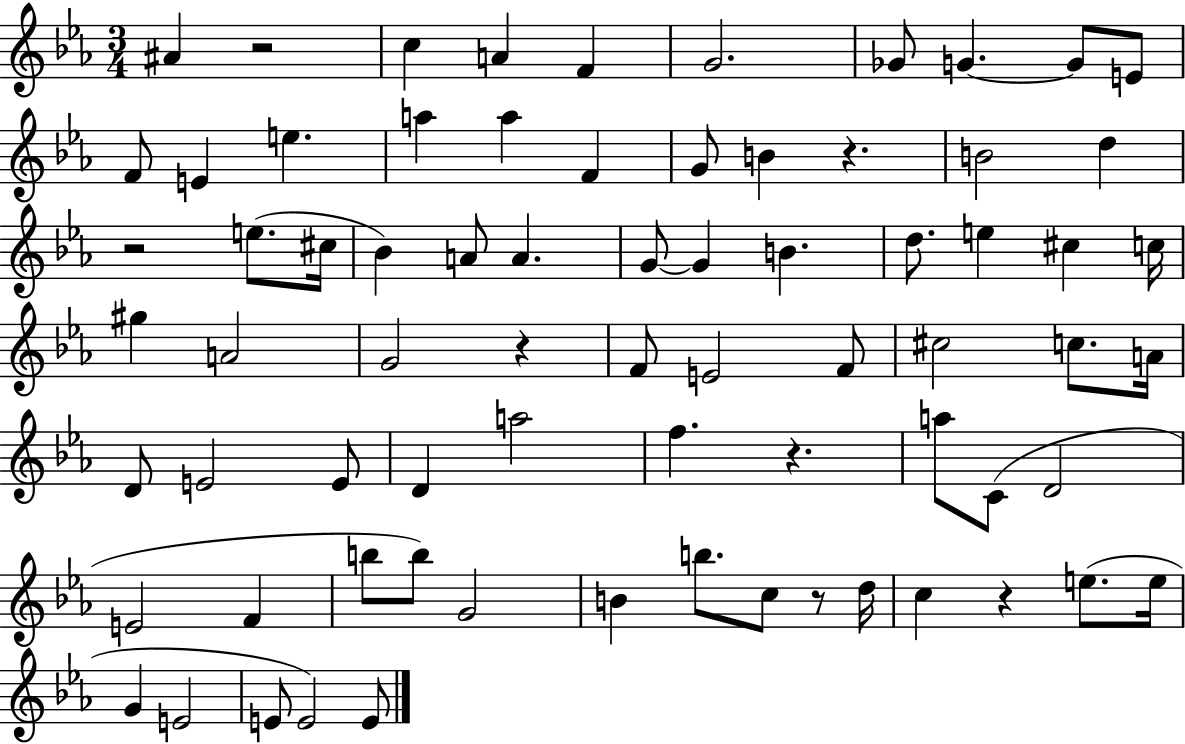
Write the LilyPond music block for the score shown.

{
  \clef treble
  \numericTimeSignature
  \time 3/4
  \key ees \major
  ais'4 r2 | c''4 a'4 f'4 | g'2. | ges'8 g'4.~ g'8 e'8 | \break f'8 e'4 e''4. | a''4 a''4 f'4 | g'8 b'4 r4. | b'2 d''4 | \break r2 e''8.( cis''16 | bes'4) a'8 a'4. | g'8~ g'4 b'4. | d''8. e''4 cis''4 c''16 | \break gis''4 a'2 | g'2 r4 | f'8 e'2 f'8 | cis''2 c''8. a'16 | \break d'8 e'2 e'8 | d'4 a''2 | f''4. r4. | a''8 c'8( d'2 | \break e'2 f'4 | b''8 b''8) g'2 | b'4 b''8. c''8 r8 d''16 | c''4 r4 e''8.( e''16 | \break g'4 e'2 | e'8 e'2) e'8 | \bar "|."
}